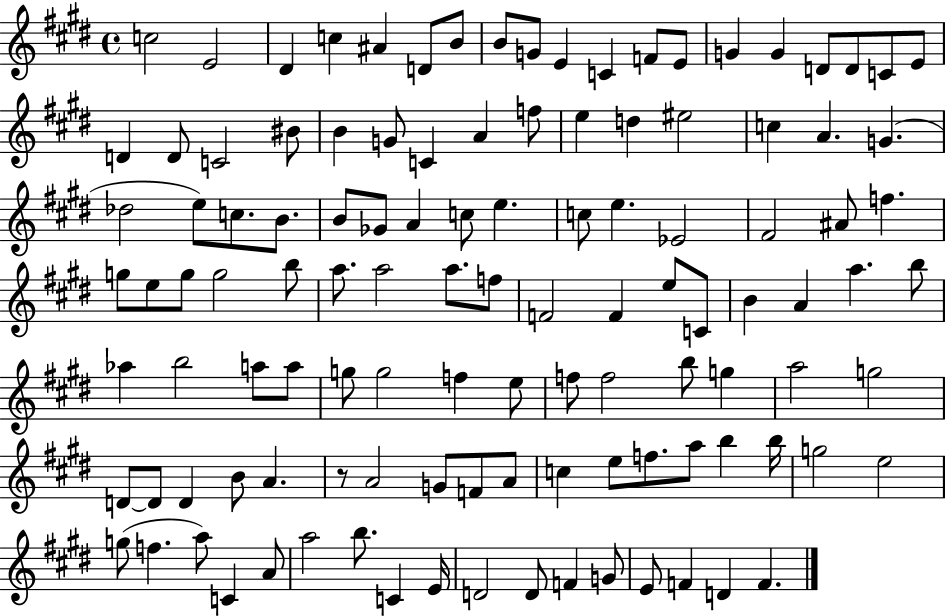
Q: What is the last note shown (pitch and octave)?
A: F4